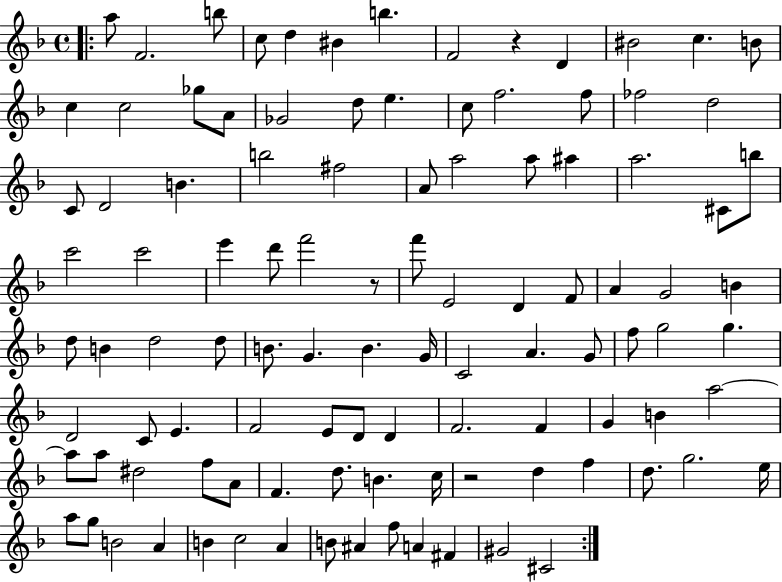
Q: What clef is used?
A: treble